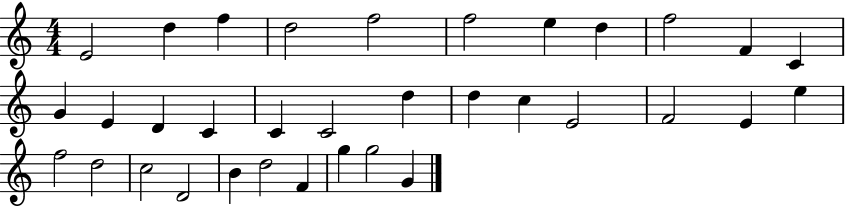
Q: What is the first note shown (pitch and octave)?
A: E4